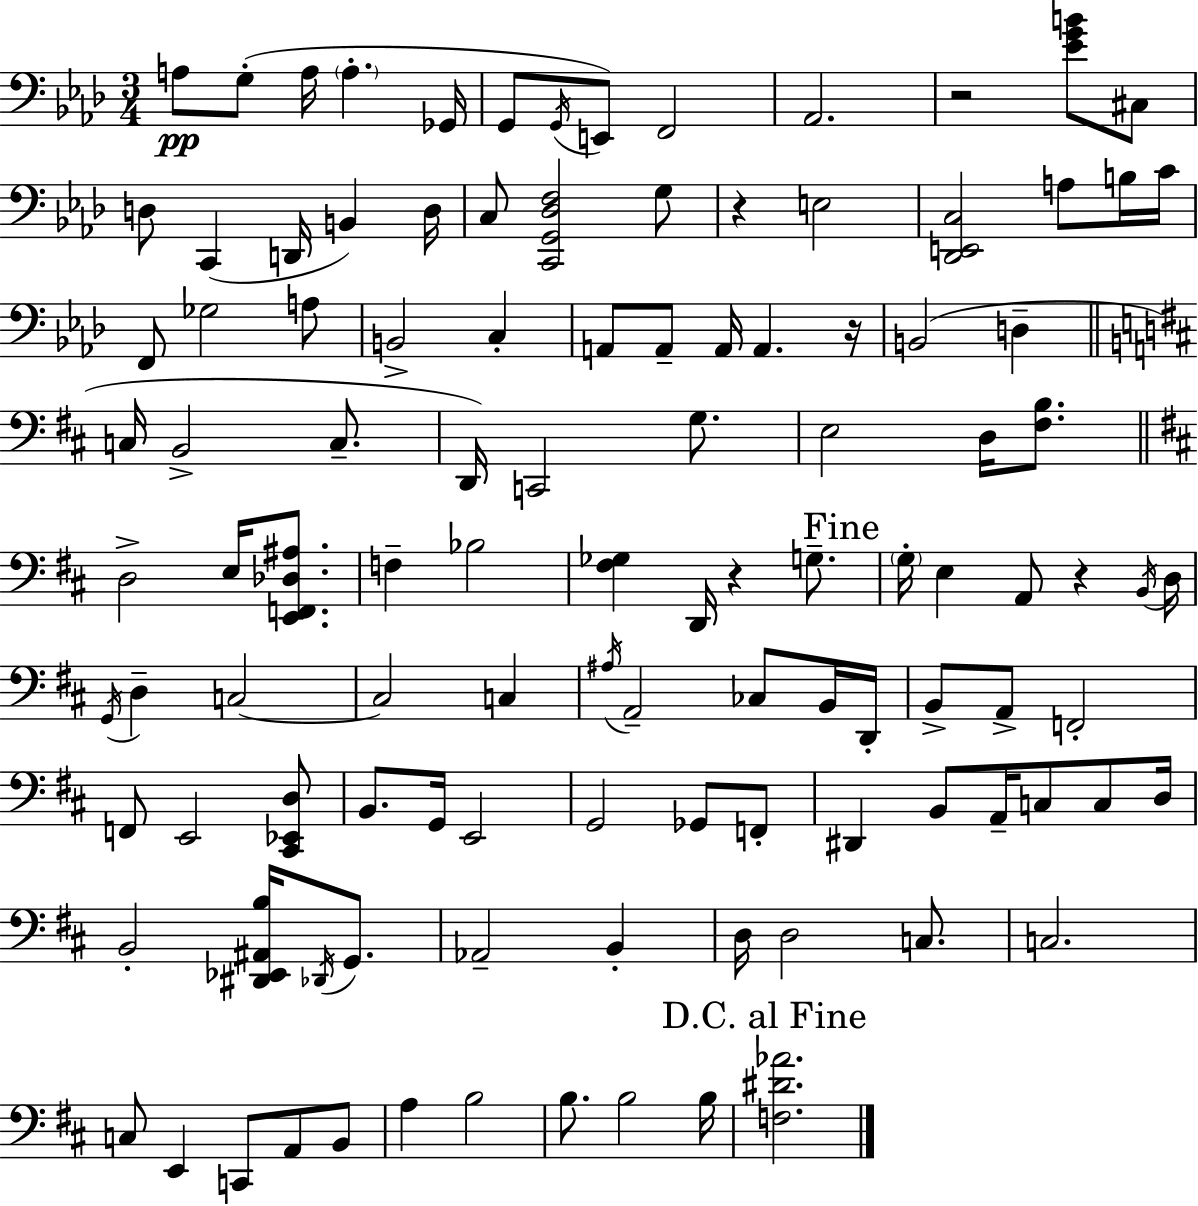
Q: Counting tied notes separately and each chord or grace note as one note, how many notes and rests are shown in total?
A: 112